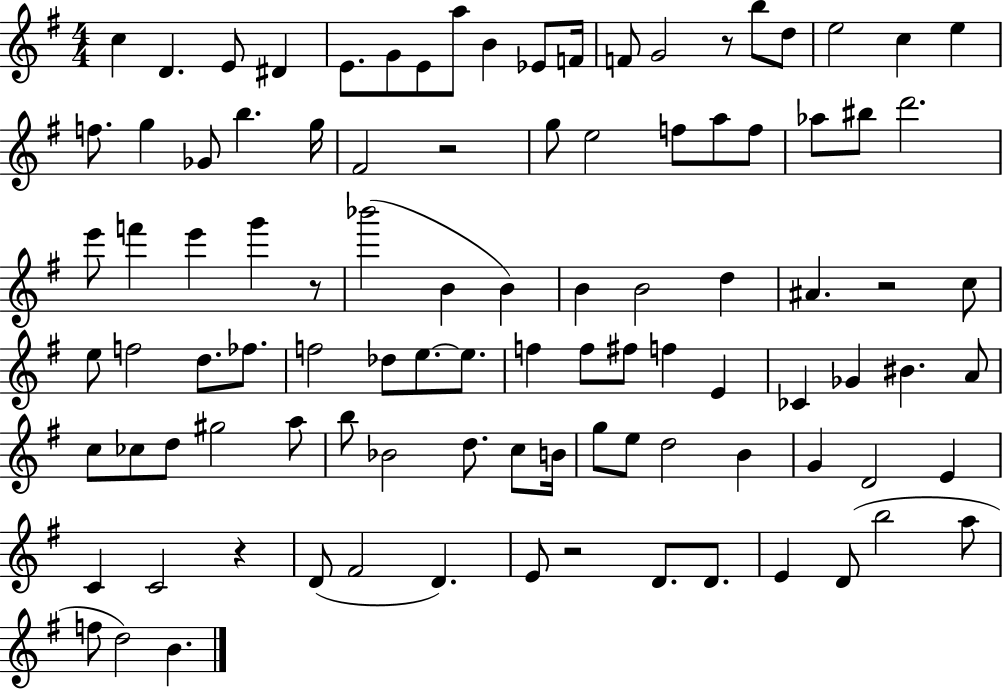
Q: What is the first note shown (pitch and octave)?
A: C5